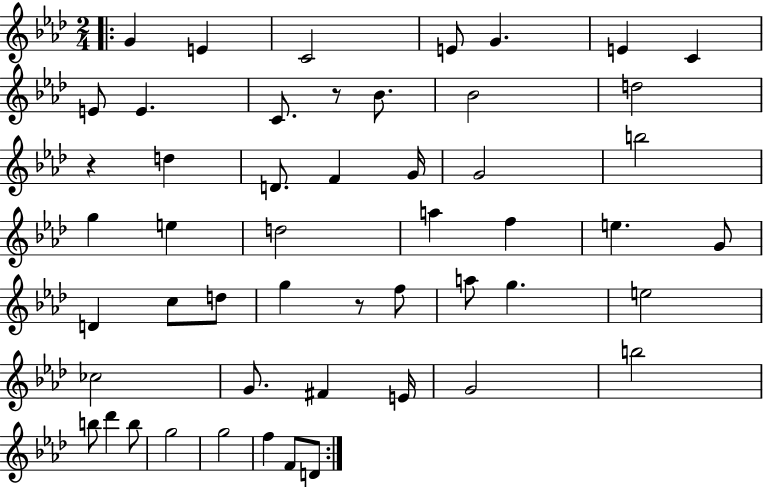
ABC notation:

X:1
T:
M:2/4
L:1/8
K:Ab
|: G2 =E2 | C4 | =E G3 | =E2 C2 |
=E =E3 | C3/2 z B3/2 | B4 | =d4 |
z2 =d2 | =D3/2 F2 G/2 | G4 | =b4 |
g2 =e2 | =d4 | =a2 f2 | =e3 G |
=D2 c =d | g2 z f | =a g3 | =e4 |
_c4 | G3/2 ^F2 =E/2 | G4 | =b4 |
=b d'2 =b | g4 | g4 | f2 F =D :|